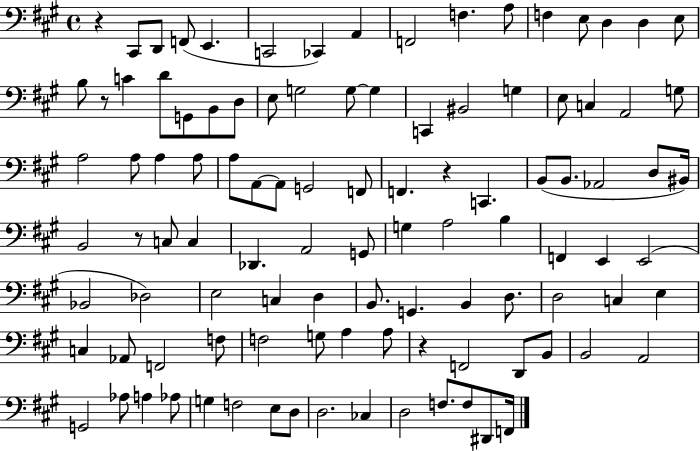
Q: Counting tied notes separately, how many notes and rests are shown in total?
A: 105